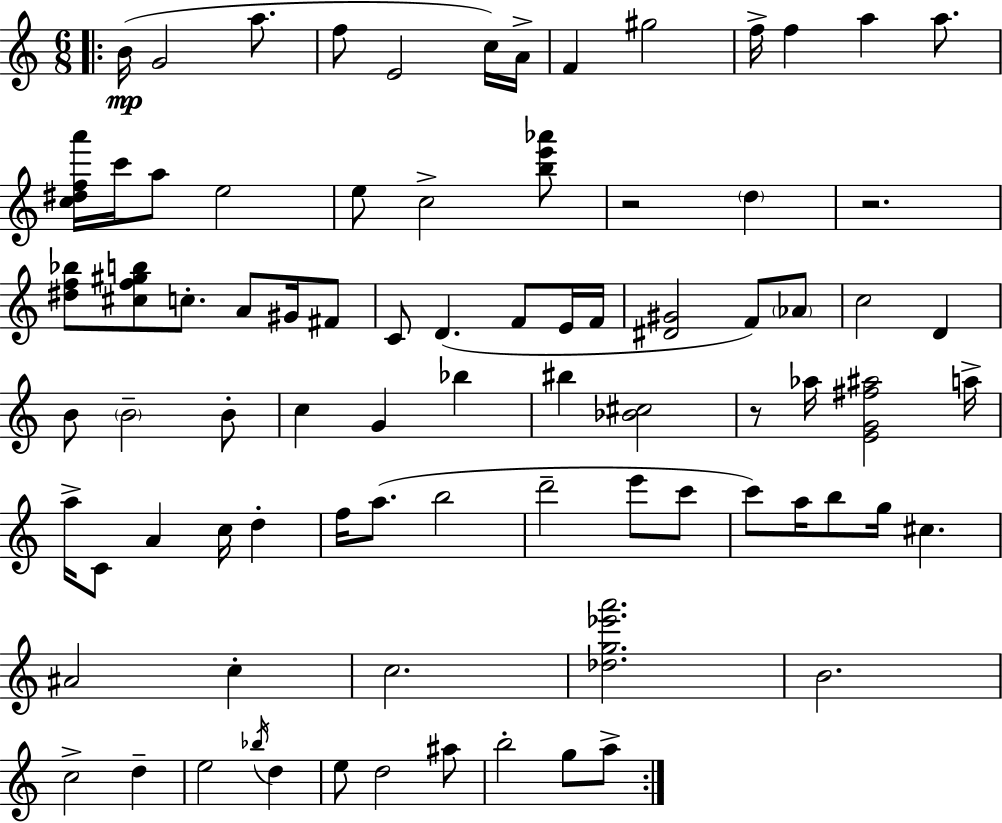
{
  \clef treble
  \numericTimeSignature
  \time 6/8
  \key a \minor
  \repeat volta 2 { \bar ".|:" b'16(\mp g'2 a''8. | f''8 e'2 c''16) a'16-> | f'4 gis''2 | f''16-> f''4 a''4 a''8. | \break <c'' dis'' f'' a'''>16 c'''16 a''8 e''2 | e''8 c''2-> <b'' e''' aes'''>8 | r2 \parenthesize d''4 | r2. | \break <dis'' f'' bes''>8 <cis'' f'' gis'' b''>8 c''8.-. a'8 gis'16 fis'8 | c'8 d'4.( f'8 e'16 f'16 | <dis' gis'>2 f'8) \parenthesize aes'8 | c''2 d'4 | \break b'8 \parenthesize b'2-- b'8-. | c''4 g'4 bes''4 | bis''4 <bes' cis''>2 | r8 aes''16 <e' g' fis'' ais''>2 a''16-> | \break a''16-> c'8 a'4 c''16 d''4-. | f''16 a''8.( b''2 | d'''2-- e'''8 c'''8 | c'''8) a''16 b''8 g''16 cis''4. | \break ais'2 c''4-. | c''2. | <des'' g'' ees''' a'''>2. | b'2. | \break c''2-> d''4-- | e''2 \acciaccatura { bes''16 } d''4 | e''8 d''2 ais''8 | b''2-. g''8 a''8-> | \break }
}